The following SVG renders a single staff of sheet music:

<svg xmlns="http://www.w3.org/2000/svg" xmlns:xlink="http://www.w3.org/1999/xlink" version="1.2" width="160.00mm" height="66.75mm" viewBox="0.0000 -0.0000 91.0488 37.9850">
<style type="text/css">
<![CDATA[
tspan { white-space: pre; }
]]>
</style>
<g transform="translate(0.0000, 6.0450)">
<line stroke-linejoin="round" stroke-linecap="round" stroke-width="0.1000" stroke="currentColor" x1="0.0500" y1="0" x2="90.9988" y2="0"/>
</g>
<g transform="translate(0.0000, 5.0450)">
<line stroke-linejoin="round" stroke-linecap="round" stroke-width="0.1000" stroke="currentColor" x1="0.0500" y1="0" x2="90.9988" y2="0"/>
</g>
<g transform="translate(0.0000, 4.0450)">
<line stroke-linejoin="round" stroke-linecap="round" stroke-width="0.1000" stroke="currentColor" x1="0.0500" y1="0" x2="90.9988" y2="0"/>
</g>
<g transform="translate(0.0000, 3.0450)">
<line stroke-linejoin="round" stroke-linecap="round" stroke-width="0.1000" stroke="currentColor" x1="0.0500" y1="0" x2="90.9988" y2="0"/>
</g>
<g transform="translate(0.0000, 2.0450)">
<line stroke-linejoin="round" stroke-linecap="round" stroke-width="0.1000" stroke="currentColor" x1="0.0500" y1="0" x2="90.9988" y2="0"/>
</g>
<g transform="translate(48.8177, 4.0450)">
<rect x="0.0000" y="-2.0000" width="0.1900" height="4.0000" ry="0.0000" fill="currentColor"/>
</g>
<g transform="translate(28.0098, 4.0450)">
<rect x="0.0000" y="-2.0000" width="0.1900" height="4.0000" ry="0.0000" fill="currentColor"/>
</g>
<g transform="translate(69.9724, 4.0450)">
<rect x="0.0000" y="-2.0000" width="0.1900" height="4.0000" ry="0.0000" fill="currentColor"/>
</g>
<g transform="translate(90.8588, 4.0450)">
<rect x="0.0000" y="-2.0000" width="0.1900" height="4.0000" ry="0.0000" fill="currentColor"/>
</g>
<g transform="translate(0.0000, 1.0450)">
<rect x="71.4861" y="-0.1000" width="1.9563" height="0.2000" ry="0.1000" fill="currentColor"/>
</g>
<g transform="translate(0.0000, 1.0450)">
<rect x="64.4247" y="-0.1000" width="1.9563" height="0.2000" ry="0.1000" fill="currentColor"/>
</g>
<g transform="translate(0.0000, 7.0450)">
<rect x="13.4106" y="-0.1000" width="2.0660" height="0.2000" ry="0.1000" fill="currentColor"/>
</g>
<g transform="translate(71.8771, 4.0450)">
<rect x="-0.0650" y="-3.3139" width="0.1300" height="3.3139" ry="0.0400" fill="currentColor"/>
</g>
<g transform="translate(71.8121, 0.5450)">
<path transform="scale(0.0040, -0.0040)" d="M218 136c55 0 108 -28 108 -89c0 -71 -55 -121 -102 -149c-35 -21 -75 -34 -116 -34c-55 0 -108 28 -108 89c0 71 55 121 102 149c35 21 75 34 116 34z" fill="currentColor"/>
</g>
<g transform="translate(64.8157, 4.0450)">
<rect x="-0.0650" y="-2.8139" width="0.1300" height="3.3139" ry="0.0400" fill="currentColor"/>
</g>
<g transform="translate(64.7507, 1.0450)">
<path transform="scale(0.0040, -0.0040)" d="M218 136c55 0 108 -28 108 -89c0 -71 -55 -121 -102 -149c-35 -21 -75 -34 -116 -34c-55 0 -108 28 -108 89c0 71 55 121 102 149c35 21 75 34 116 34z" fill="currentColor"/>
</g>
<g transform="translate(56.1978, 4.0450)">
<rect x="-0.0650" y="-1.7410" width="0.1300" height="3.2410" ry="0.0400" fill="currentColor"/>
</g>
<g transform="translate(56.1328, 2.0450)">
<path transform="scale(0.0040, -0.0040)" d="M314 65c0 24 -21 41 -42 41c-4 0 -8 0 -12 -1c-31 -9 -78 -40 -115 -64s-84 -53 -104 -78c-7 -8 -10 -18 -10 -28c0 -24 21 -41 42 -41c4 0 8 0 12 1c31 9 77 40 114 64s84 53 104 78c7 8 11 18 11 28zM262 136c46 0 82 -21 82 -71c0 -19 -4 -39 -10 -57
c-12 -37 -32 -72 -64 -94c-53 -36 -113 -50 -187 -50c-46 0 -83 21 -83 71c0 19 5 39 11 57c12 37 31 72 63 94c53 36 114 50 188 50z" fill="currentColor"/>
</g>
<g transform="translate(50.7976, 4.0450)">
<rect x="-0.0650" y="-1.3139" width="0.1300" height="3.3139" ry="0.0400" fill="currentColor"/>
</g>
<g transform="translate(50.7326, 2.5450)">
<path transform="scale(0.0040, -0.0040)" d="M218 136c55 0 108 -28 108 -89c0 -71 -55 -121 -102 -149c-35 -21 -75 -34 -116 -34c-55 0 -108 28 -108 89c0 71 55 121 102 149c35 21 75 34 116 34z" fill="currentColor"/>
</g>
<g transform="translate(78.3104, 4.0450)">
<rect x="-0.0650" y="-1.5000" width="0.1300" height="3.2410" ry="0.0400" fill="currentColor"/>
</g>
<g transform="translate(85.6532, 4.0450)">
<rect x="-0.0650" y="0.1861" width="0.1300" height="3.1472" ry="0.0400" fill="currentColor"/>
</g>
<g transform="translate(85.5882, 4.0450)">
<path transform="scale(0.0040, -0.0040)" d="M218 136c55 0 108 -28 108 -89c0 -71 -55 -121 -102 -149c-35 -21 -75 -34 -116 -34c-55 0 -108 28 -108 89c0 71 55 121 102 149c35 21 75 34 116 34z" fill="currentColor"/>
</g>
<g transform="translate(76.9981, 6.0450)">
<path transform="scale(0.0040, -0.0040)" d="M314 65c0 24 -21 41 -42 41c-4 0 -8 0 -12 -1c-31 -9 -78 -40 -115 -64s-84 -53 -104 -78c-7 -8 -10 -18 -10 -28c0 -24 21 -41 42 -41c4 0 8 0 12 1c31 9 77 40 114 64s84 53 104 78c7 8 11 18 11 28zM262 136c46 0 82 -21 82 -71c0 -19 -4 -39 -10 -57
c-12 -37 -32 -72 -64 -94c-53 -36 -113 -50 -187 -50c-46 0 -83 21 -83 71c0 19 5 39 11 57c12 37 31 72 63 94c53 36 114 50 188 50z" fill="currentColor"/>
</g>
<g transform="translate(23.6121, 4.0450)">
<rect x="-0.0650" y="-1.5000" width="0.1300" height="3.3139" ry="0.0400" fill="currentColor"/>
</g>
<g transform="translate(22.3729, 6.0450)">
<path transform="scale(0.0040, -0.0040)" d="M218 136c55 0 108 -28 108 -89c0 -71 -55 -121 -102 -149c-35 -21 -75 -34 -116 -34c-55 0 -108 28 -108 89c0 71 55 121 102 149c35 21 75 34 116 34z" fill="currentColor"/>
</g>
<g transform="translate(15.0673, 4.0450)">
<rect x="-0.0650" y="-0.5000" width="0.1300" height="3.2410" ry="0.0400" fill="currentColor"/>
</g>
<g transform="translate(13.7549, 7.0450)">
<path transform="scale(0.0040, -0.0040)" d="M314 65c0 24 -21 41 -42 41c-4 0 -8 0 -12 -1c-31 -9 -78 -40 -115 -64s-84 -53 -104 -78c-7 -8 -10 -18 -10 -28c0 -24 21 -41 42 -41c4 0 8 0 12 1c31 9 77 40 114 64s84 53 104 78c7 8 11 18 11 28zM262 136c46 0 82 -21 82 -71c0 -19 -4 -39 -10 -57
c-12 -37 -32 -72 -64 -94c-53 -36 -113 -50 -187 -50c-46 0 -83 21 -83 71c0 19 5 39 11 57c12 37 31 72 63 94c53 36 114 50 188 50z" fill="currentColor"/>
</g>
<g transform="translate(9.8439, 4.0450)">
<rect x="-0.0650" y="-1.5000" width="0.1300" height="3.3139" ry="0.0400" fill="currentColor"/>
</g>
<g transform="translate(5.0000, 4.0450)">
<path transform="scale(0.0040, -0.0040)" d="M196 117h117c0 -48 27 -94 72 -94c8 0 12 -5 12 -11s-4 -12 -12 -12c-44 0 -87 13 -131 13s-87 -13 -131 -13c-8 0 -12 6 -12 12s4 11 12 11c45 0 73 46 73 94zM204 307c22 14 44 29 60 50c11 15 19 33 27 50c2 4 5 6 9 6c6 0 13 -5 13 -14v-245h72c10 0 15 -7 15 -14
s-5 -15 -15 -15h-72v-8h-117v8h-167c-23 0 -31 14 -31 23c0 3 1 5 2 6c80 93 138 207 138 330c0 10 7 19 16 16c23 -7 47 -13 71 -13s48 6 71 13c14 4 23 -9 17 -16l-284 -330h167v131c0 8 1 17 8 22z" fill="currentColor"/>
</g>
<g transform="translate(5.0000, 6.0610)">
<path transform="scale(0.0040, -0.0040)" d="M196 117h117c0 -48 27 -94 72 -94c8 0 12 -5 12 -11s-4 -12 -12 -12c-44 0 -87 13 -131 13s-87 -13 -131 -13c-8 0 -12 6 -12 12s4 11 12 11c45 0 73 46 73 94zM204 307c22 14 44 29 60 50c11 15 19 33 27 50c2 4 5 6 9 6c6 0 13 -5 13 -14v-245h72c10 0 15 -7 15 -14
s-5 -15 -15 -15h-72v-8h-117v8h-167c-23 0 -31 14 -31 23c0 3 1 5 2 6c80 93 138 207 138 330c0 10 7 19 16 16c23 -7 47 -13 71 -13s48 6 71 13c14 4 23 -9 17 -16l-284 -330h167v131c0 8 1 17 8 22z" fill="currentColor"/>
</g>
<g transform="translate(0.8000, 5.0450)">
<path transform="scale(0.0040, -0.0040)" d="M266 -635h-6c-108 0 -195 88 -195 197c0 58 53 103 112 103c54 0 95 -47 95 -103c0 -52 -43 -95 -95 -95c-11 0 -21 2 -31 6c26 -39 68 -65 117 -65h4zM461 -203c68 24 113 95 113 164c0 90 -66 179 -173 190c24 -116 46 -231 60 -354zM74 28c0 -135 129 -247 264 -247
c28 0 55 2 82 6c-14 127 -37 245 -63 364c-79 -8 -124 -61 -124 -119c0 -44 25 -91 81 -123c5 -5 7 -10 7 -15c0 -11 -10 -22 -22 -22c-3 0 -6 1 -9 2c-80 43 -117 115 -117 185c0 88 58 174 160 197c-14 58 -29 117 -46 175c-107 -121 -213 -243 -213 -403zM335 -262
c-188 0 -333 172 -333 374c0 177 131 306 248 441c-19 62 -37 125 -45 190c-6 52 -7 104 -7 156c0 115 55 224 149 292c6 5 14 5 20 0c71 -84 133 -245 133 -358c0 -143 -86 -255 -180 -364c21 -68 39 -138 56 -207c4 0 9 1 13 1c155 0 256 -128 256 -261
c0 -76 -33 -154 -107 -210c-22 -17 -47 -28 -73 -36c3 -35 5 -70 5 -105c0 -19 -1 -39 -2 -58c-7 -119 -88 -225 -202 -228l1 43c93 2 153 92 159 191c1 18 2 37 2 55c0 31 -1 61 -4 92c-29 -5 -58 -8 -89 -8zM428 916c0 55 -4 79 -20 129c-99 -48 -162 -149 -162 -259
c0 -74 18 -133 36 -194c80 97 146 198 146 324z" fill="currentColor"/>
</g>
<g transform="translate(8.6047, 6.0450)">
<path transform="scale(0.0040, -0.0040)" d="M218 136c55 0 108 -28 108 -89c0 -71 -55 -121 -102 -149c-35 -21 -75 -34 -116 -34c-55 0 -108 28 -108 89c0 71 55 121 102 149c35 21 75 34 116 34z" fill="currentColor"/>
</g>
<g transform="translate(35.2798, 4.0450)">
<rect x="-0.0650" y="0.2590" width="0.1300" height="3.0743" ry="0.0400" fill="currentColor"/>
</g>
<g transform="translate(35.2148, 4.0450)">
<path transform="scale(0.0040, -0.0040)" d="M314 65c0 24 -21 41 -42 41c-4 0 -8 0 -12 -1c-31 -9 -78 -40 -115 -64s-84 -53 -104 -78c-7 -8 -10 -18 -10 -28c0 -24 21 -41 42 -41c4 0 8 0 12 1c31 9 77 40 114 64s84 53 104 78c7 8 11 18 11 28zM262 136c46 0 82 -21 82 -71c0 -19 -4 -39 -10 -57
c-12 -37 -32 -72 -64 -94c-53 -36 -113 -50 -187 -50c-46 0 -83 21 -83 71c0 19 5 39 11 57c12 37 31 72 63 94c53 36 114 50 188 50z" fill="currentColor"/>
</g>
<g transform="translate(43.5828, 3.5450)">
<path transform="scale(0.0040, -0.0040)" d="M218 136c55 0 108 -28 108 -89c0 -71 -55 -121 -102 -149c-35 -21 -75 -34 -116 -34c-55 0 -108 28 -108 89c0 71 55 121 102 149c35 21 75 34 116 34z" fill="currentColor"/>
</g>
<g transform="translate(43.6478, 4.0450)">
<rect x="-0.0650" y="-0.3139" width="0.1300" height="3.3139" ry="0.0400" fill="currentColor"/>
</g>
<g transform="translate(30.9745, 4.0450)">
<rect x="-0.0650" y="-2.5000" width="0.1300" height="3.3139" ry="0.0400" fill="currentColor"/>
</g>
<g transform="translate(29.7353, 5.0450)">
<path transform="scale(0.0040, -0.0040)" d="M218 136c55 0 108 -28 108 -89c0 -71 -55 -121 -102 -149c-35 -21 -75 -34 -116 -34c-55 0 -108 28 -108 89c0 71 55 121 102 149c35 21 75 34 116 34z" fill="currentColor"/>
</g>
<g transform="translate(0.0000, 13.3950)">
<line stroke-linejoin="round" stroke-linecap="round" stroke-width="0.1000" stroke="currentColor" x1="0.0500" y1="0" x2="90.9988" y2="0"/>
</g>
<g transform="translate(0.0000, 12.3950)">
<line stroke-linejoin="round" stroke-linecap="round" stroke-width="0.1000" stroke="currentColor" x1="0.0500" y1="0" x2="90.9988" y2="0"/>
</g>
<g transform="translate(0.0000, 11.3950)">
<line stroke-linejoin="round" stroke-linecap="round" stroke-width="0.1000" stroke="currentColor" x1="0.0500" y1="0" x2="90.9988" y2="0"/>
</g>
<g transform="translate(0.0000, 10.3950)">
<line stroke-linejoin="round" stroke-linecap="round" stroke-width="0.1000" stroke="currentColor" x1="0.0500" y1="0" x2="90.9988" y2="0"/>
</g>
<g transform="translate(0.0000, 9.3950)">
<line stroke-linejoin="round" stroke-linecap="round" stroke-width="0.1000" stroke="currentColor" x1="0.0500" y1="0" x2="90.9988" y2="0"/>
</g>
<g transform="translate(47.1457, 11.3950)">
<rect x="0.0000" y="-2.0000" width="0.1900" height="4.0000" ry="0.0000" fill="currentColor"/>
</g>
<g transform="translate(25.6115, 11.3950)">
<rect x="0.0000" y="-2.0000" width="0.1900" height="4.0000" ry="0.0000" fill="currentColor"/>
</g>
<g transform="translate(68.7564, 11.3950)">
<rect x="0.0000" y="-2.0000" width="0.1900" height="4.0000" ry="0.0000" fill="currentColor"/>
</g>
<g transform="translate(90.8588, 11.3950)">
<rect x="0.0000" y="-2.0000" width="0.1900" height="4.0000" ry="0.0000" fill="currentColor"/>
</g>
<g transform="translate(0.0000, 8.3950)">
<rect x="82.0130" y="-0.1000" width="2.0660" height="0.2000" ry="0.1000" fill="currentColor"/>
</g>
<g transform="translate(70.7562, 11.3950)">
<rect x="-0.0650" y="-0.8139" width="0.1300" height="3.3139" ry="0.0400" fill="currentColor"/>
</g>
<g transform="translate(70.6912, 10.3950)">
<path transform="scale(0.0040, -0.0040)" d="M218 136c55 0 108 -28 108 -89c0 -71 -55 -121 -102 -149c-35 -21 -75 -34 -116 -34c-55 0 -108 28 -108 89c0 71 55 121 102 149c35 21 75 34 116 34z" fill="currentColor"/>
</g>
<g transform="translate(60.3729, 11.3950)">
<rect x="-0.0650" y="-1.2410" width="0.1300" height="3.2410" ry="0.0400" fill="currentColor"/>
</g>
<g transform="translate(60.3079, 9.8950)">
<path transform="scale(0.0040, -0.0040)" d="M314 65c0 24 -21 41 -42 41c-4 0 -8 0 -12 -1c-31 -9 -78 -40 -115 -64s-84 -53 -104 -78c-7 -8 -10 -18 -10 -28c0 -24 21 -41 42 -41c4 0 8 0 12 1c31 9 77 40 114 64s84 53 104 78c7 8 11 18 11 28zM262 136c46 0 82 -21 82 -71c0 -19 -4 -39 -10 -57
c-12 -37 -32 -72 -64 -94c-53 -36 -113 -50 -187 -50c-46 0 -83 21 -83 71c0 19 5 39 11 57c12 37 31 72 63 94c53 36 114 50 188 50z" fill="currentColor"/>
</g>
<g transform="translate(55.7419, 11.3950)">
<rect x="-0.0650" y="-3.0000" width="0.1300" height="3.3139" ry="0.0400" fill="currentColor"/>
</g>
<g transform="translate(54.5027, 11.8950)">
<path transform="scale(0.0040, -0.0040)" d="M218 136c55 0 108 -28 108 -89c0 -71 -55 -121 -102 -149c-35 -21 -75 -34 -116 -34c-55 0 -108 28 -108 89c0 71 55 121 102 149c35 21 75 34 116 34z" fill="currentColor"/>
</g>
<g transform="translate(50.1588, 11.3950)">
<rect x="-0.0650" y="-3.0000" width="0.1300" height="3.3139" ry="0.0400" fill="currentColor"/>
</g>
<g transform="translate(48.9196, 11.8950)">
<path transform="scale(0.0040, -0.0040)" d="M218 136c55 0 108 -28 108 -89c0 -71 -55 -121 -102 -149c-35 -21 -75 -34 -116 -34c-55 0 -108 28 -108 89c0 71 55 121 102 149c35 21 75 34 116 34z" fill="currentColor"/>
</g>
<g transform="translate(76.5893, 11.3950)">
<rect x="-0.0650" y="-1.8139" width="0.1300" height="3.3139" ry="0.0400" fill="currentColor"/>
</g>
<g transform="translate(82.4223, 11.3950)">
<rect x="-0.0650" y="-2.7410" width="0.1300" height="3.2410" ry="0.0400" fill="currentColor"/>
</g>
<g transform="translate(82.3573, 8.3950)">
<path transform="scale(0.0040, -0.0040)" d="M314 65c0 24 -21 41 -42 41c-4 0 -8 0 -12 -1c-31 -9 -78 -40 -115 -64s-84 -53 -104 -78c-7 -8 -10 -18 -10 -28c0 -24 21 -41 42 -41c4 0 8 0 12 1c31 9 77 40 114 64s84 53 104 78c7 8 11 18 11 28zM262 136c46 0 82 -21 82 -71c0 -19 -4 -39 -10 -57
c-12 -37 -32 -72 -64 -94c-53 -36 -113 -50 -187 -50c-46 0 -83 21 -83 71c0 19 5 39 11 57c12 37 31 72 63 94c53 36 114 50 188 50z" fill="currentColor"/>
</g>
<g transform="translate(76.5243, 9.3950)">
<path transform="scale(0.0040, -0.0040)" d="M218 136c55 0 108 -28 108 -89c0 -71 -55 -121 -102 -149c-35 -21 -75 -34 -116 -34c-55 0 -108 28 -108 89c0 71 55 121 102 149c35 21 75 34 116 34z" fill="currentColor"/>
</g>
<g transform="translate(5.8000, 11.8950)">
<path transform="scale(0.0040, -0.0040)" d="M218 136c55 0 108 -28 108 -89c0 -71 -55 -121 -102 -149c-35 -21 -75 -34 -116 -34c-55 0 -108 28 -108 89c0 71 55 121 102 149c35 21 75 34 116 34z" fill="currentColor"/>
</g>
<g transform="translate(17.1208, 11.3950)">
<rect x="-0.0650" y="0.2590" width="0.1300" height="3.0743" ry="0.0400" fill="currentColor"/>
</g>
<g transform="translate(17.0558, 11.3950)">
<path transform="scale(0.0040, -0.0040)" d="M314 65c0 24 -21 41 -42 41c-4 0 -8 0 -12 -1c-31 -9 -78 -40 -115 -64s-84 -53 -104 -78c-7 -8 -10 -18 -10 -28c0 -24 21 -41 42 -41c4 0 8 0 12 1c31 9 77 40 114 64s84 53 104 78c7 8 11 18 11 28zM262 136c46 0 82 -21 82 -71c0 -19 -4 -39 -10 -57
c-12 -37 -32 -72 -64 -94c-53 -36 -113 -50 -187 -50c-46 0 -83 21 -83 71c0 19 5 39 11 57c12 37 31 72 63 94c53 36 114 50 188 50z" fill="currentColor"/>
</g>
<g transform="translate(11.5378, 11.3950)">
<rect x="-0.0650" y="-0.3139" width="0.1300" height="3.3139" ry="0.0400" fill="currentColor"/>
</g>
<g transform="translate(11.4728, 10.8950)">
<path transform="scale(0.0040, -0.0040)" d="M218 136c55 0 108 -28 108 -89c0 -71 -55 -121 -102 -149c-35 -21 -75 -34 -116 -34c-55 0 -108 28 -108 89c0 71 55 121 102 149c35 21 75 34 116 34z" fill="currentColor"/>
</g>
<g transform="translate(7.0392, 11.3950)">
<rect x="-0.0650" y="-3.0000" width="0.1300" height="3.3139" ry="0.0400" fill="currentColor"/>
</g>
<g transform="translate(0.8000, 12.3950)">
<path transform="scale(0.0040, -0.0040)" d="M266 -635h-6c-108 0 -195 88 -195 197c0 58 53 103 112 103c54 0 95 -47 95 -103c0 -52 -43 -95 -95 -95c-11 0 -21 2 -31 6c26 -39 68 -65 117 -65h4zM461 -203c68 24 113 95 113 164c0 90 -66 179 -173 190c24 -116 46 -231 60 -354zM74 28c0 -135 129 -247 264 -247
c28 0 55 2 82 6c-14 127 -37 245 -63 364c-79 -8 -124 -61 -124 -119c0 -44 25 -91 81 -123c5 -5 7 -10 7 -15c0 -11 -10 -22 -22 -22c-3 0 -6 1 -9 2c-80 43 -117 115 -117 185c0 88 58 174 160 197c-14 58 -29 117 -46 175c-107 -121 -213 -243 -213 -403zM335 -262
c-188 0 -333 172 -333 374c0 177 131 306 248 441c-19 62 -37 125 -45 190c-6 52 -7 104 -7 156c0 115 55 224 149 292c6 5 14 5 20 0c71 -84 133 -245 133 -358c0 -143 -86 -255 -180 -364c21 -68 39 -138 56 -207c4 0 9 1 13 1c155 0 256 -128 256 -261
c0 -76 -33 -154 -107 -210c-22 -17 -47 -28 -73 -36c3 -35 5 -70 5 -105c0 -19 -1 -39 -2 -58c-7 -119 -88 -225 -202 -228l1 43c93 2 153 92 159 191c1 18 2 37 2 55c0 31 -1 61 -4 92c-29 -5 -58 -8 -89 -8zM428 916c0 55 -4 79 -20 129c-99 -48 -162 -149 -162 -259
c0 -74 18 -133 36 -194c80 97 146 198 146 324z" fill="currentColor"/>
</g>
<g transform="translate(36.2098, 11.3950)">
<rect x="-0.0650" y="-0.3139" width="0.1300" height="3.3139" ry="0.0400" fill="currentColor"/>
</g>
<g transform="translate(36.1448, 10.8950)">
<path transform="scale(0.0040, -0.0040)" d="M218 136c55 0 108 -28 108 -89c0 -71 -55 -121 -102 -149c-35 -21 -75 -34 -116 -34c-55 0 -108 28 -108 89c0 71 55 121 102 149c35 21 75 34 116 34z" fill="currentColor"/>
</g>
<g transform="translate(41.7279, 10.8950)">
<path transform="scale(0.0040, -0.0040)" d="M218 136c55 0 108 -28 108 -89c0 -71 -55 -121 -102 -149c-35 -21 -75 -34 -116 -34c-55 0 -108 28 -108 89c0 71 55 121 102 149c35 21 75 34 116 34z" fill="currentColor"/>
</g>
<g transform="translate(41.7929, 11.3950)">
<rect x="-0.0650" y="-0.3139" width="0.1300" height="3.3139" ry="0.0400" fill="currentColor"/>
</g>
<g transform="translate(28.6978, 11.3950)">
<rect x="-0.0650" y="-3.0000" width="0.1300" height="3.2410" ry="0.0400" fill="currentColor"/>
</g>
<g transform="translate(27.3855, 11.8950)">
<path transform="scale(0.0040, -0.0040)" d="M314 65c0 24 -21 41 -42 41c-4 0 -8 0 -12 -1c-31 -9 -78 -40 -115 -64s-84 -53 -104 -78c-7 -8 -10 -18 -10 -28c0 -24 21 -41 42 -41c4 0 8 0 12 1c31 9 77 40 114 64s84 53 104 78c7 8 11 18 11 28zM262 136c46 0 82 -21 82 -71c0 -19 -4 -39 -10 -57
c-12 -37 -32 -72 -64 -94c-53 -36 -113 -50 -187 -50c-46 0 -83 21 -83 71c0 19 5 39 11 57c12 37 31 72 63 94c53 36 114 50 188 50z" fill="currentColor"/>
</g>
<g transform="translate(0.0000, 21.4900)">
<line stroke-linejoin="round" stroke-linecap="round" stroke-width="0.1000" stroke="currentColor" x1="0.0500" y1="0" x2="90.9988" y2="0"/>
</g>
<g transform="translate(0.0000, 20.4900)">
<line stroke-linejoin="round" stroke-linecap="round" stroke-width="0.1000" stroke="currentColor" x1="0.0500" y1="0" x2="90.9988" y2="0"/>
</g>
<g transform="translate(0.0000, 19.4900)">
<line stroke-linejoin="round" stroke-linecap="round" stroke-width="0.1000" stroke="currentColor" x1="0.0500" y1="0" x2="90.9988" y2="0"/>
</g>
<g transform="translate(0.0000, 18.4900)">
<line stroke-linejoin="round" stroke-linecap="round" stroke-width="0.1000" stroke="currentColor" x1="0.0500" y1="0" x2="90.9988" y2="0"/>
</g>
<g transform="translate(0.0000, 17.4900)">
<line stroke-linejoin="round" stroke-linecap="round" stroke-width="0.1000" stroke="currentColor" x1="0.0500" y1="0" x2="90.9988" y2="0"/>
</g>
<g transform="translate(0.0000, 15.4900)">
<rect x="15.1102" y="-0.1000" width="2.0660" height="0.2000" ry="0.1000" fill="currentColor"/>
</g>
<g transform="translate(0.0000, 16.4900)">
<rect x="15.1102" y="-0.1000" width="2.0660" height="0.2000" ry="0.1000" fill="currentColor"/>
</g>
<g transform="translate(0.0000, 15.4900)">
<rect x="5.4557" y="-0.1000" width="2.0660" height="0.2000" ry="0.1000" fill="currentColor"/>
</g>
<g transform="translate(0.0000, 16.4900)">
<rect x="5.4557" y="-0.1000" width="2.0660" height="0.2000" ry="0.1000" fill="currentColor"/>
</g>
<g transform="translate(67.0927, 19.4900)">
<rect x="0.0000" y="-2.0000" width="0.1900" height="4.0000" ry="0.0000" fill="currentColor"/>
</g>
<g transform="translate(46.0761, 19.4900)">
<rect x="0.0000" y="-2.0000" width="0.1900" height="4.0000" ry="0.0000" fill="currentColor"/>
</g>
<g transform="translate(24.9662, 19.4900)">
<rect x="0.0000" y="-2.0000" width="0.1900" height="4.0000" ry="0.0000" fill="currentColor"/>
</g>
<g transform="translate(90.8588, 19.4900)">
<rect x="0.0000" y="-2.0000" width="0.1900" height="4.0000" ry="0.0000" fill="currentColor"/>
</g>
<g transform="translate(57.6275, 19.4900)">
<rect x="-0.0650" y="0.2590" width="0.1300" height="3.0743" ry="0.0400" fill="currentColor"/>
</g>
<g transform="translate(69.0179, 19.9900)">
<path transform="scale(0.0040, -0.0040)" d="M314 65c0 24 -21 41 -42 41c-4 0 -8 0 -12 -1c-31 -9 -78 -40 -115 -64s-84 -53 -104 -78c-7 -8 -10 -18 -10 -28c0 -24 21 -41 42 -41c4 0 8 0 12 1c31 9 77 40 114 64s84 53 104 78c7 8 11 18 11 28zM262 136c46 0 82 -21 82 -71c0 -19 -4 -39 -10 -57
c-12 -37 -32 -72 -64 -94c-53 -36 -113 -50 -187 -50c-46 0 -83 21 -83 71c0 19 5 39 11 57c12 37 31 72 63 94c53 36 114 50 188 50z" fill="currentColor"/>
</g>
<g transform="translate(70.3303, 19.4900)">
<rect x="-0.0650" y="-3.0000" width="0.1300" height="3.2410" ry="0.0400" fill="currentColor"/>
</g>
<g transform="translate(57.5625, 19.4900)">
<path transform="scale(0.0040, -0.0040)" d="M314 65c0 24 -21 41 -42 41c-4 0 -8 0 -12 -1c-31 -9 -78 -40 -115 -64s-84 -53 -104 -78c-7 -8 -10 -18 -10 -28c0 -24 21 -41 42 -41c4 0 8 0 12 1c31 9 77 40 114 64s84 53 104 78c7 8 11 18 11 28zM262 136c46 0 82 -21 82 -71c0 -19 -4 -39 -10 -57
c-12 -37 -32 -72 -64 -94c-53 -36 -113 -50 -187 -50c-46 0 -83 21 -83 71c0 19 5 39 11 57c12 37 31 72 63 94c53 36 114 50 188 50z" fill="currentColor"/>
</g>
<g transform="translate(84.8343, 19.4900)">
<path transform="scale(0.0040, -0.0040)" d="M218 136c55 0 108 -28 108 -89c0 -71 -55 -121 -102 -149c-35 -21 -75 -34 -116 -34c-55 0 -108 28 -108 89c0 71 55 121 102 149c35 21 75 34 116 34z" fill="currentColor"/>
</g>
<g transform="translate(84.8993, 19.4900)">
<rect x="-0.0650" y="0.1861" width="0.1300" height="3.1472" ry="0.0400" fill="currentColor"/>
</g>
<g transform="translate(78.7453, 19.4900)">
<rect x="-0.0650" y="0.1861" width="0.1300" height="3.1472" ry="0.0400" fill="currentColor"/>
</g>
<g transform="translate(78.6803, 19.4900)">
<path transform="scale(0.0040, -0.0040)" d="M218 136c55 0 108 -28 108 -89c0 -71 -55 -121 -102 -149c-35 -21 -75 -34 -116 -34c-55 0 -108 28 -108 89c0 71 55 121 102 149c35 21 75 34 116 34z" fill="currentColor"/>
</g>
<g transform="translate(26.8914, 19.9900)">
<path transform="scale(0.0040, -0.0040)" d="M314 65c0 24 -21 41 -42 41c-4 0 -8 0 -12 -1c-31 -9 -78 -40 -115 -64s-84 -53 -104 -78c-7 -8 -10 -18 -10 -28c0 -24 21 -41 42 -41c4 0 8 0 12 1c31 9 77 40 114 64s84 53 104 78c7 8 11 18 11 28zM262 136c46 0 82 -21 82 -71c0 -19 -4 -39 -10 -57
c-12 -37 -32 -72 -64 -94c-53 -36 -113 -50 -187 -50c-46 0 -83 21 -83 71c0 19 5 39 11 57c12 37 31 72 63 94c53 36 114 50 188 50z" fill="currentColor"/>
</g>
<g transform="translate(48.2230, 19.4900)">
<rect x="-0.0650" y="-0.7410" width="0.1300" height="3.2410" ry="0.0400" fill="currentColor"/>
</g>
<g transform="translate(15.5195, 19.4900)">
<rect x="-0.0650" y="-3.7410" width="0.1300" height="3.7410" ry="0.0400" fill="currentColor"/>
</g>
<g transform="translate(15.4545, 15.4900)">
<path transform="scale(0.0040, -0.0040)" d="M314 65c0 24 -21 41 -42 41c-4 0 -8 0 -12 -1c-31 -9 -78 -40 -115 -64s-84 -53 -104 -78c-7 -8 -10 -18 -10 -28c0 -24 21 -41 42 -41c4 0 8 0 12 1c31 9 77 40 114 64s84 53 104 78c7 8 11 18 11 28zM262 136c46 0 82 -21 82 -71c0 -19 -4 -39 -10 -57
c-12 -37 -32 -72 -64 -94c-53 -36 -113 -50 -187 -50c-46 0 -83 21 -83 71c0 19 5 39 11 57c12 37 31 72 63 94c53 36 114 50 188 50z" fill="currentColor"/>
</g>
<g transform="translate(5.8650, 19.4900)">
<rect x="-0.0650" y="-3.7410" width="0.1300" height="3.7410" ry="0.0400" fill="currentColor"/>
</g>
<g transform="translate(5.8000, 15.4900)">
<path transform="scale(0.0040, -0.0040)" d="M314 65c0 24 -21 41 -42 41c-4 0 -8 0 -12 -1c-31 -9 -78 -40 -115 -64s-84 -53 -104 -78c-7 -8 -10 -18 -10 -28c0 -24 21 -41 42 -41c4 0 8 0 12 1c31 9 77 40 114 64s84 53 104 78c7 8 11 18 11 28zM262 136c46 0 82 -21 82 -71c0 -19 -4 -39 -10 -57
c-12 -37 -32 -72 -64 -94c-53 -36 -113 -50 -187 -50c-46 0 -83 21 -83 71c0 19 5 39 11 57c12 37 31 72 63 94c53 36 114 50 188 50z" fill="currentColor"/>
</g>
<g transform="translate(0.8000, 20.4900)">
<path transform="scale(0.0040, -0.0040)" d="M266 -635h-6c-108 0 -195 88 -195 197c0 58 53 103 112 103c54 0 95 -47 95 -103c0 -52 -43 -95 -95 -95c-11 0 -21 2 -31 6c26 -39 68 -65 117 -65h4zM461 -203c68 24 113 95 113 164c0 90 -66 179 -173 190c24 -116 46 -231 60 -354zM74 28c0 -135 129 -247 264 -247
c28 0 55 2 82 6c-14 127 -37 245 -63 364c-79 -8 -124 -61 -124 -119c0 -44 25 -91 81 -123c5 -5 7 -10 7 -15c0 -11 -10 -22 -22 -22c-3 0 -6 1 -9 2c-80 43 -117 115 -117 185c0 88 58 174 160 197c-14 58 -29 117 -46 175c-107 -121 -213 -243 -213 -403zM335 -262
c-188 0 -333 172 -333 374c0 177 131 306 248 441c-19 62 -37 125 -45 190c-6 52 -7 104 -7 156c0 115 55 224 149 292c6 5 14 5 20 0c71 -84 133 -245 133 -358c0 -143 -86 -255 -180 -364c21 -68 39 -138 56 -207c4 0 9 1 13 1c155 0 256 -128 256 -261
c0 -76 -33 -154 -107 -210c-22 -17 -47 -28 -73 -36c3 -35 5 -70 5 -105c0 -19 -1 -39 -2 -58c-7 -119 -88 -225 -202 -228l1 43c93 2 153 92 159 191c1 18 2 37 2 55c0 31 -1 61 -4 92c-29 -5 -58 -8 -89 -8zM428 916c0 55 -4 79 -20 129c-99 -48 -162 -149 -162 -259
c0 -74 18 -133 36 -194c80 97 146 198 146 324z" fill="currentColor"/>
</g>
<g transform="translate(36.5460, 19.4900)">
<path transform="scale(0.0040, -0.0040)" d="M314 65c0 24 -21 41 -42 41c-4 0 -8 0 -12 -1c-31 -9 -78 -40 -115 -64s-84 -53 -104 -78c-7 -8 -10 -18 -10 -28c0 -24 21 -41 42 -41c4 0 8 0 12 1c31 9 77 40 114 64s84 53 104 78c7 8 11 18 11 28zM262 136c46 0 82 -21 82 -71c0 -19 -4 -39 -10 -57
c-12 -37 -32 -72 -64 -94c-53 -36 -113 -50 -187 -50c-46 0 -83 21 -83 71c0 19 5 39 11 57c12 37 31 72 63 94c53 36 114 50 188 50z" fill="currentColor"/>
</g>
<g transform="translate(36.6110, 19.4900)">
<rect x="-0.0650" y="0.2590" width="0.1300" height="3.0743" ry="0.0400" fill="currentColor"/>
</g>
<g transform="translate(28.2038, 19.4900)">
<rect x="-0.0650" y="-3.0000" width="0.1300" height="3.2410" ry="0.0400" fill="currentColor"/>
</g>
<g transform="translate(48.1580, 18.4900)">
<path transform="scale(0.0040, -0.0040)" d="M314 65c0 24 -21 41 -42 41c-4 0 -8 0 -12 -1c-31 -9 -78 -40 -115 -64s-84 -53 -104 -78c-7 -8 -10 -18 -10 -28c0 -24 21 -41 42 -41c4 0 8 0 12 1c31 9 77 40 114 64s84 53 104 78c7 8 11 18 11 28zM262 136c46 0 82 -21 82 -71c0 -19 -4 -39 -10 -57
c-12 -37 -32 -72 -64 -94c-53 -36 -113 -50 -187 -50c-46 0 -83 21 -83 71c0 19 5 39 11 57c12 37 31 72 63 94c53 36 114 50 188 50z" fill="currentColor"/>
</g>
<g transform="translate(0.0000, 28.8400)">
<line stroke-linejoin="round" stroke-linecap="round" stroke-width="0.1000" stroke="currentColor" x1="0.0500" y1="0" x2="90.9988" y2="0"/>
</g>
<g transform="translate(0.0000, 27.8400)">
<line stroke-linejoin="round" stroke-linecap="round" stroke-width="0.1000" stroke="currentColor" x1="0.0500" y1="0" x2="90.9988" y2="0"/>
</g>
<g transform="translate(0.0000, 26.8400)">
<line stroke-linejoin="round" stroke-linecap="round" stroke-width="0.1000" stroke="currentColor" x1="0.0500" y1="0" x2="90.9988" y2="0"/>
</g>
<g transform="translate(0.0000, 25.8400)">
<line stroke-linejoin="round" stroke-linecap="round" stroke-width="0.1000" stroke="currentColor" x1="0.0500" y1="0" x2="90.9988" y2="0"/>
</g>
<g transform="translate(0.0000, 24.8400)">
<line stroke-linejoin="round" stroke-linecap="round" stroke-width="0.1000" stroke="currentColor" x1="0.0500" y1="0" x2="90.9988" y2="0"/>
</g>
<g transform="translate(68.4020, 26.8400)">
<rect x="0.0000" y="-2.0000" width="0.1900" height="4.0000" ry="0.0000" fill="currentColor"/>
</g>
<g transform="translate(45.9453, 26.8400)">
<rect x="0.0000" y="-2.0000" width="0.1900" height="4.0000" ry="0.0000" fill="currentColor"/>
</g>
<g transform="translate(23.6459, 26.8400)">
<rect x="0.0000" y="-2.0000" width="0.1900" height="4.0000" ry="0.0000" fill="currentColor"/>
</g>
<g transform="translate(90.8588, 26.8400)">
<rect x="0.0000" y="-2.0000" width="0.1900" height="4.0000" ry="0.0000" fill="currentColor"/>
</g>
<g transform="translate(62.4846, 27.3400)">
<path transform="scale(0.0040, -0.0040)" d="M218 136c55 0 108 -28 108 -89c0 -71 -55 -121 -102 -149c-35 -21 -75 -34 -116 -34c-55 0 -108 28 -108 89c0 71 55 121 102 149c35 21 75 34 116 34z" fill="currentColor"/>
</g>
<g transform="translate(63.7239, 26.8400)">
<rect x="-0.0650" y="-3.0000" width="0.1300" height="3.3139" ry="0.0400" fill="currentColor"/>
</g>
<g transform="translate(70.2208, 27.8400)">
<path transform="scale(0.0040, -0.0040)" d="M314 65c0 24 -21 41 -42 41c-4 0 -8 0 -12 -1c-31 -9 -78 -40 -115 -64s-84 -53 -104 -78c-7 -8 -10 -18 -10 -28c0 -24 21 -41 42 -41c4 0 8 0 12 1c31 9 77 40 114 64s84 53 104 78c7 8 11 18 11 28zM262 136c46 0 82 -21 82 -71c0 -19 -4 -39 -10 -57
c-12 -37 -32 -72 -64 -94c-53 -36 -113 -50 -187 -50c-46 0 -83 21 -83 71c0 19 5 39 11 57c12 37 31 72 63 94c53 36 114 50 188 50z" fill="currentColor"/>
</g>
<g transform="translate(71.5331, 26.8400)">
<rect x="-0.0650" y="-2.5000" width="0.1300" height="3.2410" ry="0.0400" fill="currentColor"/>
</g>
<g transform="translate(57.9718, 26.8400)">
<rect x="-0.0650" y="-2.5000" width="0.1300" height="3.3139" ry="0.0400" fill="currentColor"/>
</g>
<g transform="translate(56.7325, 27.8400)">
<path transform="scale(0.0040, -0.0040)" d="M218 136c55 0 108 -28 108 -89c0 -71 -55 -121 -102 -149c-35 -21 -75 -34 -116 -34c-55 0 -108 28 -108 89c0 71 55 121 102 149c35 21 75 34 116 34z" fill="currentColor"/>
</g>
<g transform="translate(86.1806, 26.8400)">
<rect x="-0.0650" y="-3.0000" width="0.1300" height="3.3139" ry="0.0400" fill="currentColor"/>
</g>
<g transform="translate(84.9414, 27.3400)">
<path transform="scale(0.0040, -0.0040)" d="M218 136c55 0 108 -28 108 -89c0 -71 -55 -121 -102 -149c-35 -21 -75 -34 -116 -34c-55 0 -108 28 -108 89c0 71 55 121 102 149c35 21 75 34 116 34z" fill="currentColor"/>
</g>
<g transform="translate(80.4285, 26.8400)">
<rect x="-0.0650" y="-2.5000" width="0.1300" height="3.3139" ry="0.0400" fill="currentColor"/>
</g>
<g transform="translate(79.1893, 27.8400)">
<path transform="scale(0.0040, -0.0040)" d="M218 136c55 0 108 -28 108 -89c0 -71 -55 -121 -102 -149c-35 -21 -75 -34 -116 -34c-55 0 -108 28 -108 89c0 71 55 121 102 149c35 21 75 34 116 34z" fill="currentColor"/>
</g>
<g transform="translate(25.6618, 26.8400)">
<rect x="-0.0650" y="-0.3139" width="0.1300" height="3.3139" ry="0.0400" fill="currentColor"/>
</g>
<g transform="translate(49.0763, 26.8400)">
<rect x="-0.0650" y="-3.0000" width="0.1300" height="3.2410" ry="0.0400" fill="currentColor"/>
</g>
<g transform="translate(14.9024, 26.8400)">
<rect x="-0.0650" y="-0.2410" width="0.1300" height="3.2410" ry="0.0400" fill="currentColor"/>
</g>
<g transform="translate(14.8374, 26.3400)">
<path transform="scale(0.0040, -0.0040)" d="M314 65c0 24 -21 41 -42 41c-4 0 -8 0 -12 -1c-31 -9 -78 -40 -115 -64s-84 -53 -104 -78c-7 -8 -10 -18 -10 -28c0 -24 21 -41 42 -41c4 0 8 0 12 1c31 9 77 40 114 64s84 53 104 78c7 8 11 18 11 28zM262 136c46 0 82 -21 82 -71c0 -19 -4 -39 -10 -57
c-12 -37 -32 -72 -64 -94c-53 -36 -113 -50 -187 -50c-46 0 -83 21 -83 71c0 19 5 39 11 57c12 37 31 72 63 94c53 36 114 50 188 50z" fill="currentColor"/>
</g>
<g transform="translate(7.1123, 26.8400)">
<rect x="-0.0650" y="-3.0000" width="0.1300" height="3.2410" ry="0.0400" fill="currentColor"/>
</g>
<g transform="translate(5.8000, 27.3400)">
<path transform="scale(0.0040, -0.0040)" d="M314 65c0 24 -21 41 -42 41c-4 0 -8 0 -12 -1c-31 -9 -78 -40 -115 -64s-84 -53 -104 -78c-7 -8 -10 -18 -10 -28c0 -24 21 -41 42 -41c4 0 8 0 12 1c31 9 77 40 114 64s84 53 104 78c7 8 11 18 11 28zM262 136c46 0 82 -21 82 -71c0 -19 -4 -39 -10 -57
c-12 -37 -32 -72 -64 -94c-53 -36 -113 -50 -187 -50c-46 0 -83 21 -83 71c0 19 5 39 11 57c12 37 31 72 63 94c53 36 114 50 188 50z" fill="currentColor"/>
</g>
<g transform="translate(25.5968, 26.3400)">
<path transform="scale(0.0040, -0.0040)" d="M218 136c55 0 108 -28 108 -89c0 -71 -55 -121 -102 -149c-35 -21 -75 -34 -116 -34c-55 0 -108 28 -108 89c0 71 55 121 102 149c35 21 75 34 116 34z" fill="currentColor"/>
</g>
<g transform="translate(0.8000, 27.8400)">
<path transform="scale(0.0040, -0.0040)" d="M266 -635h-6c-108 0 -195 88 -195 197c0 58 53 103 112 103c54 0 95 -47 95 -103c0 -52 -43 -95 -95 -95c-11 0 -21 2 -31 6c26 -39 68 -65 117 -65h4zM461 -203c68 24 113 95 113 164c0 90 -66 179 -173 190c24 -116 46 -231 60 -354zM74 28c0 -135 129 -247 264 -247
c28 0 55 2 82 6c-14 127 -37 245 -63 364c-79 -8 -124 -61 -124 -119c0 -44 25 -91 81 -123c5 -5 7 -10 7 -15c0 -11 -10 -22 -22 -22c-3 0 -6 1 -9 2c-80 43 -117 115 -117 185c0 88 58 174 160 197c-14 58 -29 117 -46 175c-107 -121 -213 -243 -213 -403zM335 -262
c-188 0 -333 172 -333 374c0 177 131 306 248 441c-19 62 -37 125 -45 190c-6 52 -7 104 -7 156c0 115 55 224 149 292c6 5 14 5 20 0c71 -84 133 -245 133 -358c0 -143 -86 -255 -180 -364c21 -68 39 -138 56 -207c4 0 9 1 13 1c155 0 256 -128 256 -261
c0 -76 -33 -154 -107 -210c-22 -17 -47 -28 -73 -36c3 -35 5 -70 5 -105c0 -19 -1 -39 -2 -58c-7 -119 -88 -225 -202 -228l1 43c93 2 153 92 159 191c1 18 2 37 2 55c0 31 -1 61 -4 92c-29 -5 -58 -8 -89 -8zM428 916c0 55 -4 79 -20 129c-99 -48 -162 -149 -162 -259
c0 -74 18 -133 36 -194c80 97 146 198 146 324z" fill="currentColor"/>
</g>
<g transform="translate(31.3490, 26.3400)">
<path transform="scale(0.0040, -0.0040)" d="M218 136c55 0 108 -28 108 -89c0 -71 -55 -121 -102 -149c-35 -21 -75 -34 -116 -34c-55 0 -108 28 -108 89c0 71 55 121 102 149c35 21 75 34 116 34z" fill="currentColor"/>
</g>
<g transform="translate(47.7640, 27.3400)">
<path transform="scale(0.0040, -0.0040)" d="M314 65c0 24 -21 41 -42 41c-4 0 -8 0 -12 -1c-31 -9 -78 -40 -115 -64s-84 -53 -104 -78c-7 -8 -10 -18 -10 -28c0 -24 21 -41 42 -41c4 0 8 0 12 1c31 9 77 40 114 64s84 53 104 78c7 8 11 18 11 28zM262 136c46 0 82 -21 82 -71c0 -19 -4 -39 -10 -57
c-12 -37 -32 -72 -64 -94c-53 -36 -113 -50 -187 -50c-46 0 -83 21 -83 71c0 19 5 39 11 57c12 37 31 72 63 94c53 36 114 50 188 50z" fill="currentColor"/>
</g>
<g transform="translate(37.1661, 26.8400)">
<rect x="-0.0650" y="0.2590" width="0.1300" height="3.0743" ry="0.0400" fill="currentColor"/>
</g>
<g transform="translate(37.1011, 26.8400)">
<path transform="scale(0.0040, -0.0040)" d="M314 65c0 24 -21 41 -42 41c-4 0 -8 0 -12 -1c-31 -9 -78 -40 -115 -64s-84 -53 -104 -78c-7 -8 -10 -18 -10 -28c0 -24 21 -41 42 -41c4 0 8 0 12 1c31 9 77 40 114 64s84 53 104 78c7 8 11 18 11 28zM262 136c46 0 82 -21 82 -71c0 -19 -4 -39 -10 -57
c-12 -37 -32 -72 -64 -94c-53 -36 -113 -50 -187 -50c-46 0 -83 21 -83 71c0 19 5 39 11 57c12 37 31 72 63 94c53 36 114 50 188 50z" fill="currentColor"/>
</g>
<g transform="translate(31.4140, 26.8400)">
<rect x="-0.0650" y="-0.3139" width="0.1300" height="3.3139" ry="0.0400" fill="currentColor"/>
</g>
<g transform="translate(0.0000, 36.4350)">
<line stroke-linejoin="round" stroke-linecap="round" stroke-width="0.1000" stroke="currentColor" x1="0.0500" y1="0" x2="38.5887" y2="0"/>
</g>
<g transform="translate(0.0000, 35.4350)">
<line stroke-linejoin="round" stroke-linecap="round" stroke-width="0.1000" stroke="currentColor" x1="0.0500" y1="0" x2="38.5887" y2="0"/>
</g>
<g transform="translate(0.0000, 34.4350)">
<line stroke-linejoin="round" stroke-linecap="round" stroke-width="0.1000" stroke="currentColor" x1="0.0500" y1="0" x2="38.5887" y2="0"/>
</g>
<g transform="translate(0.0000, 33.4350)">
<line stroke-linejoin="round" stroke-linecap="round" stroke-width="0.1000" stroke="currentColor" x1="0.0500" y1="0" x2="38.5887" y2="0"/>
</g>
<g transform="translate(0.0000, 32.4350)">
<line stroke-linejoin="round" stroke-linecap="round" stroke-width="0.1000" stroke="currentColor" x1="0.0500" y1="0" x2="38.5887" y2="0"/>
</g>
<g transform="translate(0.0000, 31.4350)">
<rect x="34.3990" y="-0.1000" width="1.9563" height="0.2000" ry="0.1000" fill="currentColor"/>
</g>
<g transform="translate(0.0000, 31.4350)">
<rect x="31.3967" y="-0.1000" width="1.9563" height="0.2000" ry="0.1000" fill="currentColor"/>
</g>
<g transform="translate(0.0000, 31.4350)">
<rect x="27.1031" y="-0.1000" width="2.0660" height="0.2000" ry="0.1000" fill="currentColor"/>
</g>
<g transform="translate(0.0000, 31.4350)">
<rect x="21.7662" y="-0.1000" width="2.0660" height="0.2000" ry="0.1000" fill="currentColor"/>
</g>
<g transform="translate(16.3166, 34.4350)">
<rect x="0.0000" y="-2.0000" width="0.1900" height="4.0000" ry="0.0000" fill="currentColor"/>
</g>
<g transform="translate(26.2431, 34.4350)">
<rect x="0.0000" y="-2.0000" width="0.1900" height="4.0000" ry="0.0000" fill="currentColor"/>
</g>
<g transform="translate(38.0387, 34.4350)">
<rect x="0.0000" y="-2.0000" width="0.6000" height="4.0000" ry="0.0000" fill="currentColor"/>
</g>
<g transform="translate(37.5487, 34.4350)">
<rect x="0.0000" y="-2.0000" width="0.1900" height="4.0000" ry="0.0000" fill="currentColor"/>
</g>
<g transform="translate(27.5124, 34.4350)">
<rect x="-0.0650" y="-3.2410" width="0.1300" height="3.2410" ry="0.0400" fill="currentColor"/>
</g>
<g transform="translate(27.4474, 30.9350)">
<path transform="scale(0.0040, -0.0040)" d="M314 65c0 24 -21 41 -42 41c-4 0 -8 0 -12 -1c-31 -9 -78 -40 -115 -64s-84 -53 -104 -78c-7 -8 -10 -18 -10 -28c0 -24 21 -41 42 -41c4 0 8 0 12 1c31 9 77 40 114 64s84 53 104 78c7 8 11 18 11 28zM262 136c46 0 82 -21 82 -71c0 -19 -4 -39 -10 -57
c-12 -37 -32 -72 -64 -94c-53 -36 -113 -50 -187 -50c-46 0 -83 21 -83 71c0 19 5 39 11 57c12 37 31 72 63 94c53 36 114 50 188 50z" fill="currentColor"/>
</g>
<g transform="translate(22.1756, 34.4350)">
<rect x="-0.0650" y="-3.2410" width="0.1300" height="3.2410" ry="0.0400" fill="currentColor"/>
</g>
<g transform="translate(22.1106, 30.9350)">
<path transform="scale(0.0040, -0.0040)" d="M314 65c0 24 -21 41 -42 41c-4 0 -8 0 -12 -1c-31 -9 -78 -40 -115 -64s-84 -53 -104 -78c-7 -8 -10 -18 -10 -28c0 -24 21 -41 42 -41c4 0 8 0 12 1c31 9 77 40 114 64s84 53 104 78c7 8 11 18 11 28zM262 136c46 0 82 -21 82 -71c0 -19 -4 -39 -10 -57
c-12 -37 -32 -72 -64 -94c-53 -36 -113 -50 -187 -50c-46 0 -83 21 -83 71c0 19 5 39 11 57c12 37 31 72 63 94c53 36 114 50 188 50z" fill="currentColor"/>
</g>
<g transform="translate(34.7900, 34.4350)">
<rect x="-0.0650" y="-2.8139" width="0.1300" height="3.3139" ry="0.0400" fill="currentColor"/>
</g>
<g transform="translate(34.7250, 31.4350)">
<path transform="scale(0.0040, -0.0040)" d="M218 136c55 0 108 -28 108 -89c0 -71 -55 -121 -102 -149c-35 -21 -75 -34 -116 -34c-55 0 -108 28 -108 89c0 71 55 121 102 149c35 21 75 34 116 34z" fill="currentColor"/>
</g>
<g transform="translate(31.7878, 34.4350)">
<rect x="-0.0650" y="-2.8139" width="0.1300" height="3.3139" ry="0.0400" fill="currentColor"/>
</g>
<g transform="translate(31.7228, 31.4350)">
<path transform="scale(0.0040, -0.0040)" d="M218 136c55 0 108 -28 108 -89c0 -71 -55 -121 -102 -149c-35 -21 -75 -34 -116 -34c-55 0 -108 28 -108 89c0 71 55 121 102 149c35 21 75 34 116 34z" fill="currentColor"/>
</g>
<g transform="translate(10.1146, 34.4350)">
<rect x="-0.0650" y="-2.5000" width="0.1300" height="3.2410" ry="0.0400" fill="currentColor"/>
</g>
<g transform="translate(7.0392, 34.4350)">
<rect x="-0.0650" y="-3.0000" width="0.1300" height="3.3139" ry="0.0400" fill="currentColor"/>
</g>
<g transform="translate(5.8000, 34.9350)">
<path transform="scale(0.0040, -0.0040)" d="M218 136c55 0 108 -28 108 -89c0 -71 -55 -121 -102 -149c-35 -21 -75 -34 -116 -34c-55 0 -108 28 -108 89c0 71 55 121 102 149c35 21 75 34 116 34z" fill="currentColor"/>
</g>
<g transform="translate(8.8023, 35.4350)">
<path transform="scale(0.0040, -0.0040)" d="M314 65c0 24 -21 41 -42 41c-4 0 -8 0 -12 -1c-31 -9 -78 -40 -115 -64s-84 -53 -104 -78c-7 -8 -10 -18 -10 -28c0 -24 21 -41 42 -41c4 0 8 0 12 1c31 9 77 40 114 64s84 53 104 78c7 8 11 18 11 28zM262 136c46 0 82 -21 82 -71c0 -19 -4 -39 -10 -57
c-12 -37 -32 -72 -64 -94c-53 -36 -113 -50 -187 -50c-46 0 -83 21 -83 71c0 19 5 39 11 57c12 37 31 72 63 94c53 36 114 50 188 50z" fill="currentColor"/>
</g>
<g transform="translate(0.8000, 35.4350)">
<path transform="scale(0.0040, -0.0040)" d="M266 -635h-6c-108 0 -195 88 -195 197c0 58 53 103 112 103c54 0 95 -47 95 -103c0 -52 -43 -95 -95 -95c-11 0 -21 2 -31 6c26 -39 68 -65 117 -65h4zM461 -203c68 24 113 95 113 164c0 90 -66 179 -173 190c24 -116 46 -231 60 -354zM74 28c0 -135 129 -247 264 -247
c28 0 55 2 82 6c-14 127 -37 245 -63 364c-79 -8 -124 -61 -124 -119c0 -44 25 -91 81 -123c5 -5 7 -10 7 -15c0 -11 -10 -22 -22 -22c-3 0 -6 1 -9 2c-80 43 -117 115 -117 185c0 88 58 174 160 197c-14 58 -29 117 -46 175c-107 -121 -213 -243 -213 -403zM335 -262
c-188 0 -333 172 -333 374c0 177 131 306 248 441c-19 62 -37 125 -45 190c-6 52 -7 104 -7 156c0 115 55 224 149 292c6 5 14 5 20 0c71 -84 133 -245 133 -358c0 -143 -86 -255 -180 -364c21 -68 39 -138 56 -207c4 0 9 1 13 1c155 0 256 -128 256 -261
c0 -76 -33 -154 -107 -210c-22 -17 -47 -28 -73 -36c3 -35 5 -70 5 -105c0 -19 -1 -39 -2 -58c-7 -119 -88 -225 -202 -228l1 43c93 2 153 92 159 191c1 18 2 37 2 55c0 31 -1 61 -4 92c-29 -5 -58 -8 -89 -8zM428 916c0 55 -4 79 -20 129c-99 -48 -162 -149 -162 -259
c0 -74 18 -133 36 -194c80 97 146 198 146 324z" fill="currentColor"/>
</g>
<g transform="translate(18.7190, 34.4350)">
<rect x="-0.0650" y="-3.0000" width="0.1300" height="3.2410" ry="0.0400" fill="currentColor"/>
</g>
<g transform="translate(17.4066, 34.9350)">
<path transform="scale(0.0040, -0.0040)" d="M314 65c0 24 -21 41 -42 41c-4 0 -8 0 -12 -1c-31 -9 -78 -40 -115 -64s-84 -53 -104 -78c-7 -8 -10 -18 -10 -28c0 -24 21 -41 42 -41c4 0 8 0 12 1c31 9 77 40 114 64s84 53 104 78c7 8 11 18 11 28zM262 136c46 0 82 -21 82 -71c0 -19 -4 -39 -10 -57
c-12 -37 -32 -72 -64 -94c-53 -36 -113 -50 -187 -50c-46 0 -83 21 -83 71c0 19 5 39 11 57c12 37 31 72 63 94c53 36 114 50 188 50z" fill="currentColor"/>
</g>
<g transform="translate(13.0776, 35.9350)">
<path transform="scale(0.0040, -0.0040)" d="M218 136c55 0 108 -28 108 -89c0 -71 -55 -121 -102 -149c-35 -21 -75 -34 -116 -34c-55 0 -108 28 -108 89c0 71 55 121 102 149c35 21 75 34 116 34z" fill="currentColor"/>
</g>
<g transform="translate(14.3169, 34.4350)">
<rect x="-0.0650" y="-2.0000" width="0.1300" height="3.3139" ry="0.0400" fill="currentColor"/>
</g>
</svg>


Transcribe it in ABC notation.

X:1
T:
M:4/4
L:1/8
K:C
E2 C4 E2 | G2 B4 c2 | e2 f4 a2 | b2 E4 B2 |
A2 c2 B4 | A4 c2 c2 | A2 A2 e4 | d2 f2 a4 |
c'4 c'4 | A4 B4 | d4 B4 | A4 B2 B2 |
A4 c4 | c2 c2 B4 | A4 G2 A2 | G4 G2 A2 |
A2 G4 F2 | A4 b4 | b4 a2 a2 |]